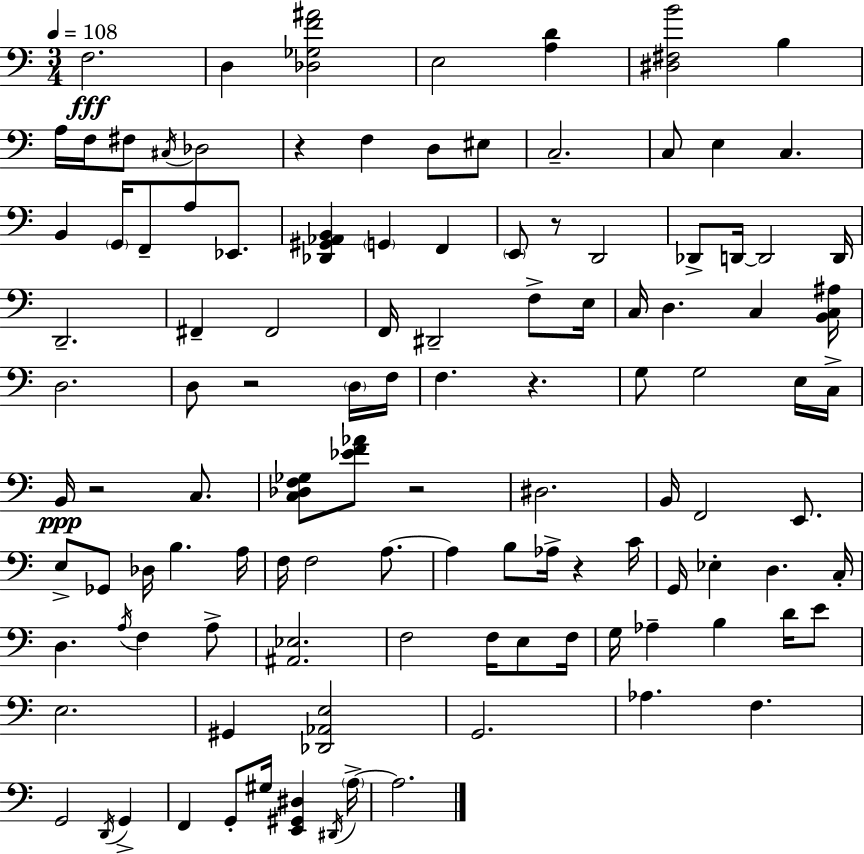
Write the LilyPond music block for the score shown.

{
  \clef bass
  \numericTimeSignature
  \time 3/4
  \key a \minor
  \tempo 4 = 108
  f2.\fff | d4 <des ges f' ais'>2 | e2 <a d'>4 | <dis fis b'>2 b4 | \break a16 f16 fis8 \acciaccatura { cis16 } des2 | r4 f4 d8 eis8 | c2.-- | c8 e4 c4. | \break b,4 \parenthesize g,16 f,8-- a8 ees,8. | <des, gis, aes, b,>4 \parenthesize g,4 f,4 | \parenthesize e,8 r8 d,2 | des,8-> d,16~ d,2 d,16 | \break d,2.-- | fis,4-- fis,2 | f,16 dis,2-- f8-> e16 | c16 d4. c4 <b, c ais>16 | \break d2. | d8 r2 \parenthesize d16 f16 | f4. r4. | g8 g2 e16 c16-> | \break b,16\ppp r2 c8. | <c des f ges>8 <ees' f' aes'>8 r2 | dis2. | b,16 f,2 e,8. | \break e8-> ges,8 des16 b4. a16 | f16 f2 a8.~ | a4 b8 aes16-> r4 c'16 | g,16 ees4-. d4. c16-. | \break d4. \acciaccatura { a16 } f4 a8-> | <ais, ees>2. | f2 f16 e8 f16 | g16 aes4-- b4 d'16 e'8 | \break e2. | gis,4 <des, aes, e>2 | g,2. | aes4. f4. | \break g,2 \acciaccatura { d,16 } g,4-> | f,4 g,8-. gis16 <e, gis, dis>4 \acciaccatura { dis,16 } \parenthesize a16->~ | a2. | \bar "|."
}